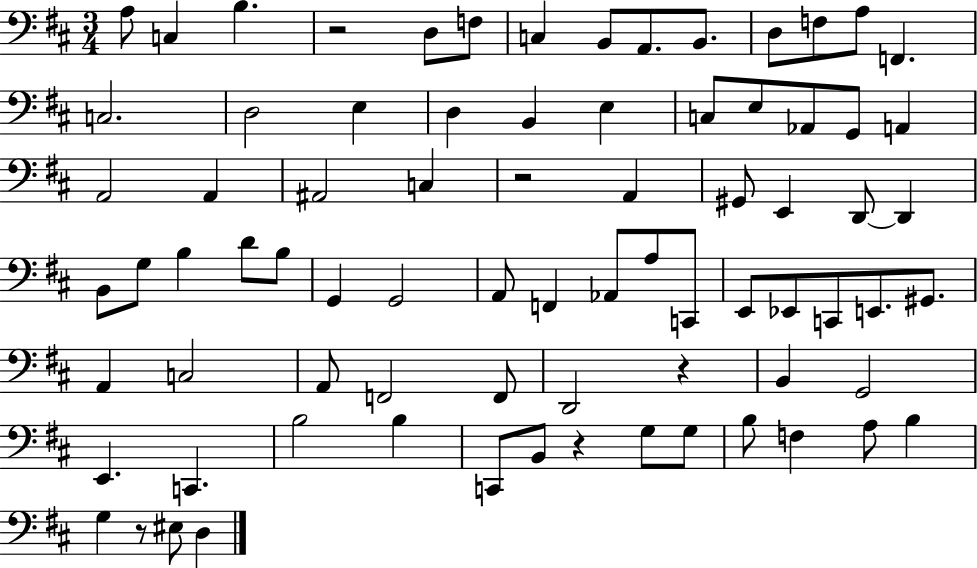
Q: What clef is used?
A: bass